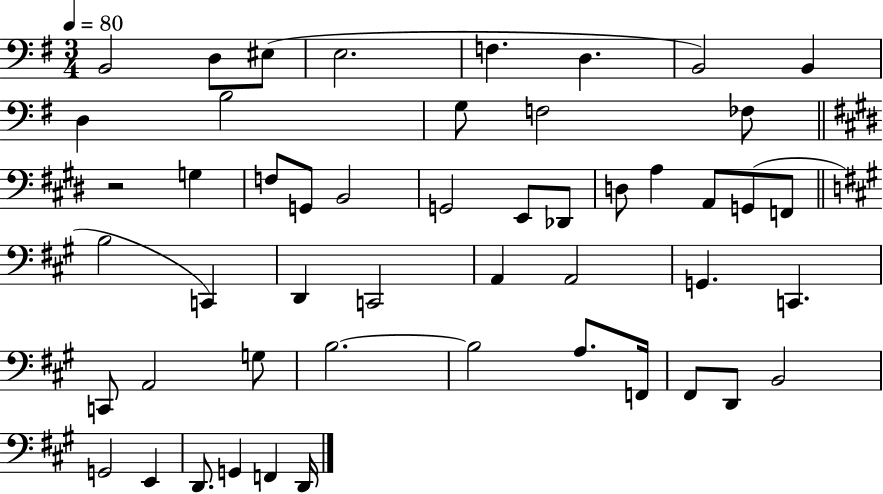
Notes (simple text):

B2/h D3/e E#3/e E3/h. F3/q. D3/q. B2/h B2/q D3/q B3/h G3/e F3/h Fb3/e R/h G3/q F3/e G2/e B2/h G2/h E2/e Db2/e D3/e A3/q A2/e G2/e F2/e B3/h C2/q D2/q C2/h A2/q A2/h G2/q. C2/q. C2/e A2/h G3/e B3/h. B3/h A3/e. F2/s F#2/e D2/e B2/h G2/h E2/q D2/e. G2/q F2/q D2/s